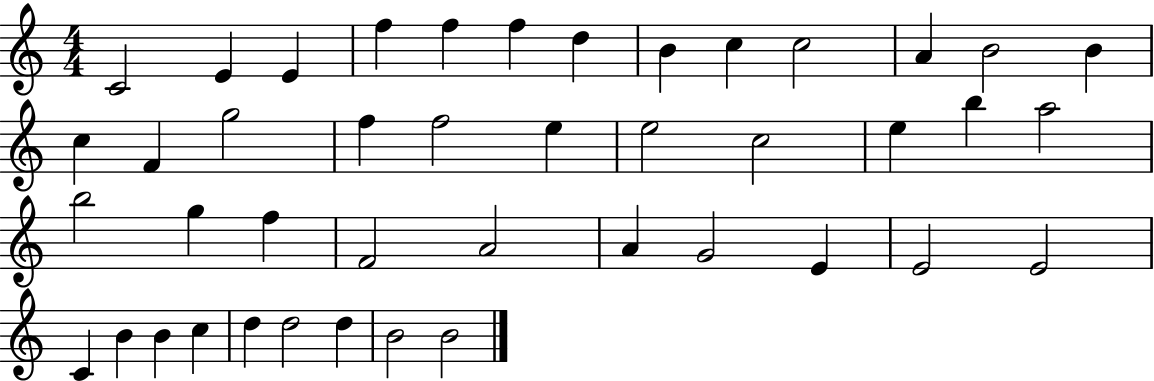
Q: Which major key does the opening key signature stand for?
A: C major